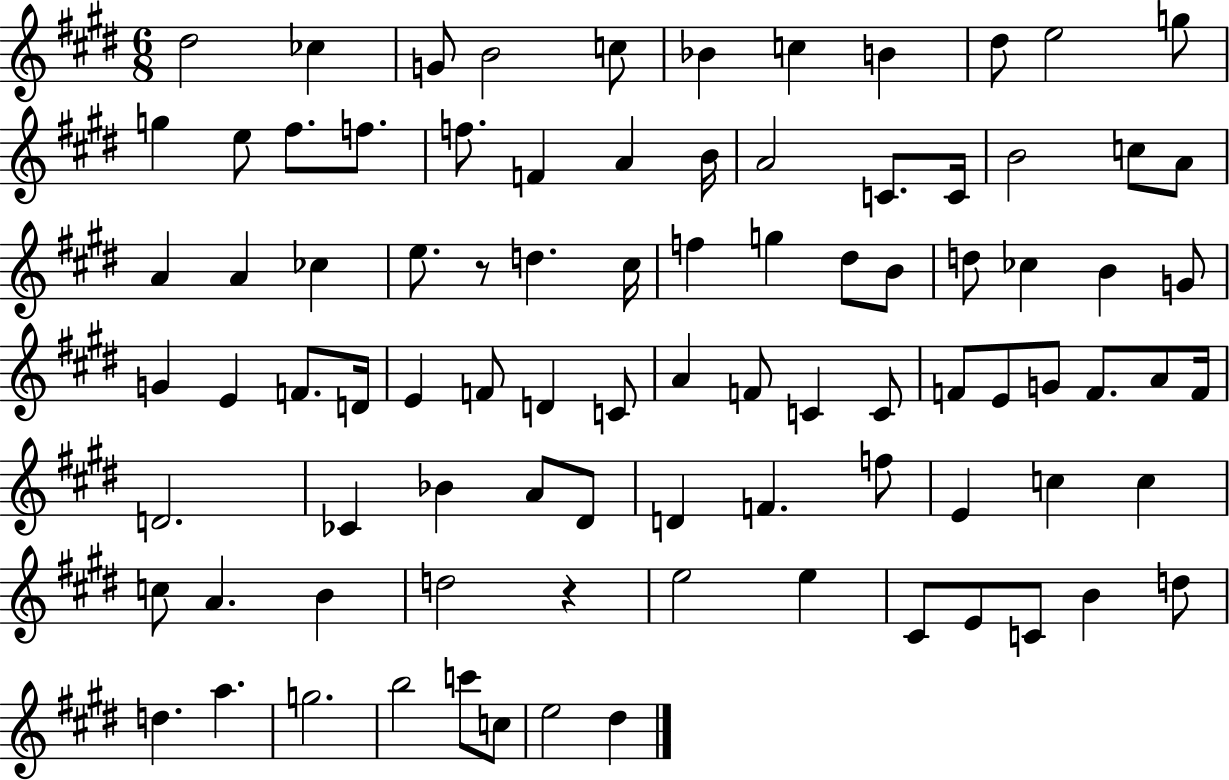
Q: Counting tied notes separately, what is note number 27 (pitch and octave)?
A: A4